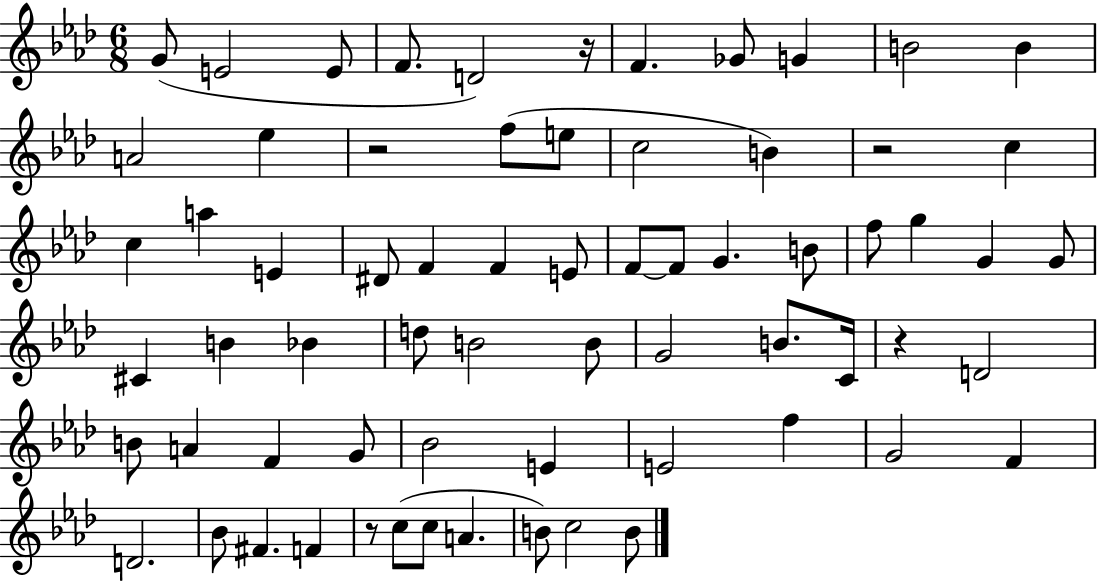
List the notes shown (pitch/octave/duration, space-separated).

G4/e E4/h E4/e F4/e. D4/h R/s F4/q. Gb4/e G4/q B4/h B4/q A4/h Eb5/q R/h F5/e E5/e C5/h B4/q R/h C5/q C5/q A5/q E4/q D#4/e F4/q F4/q E4/e F4/e F4/e G4/q. B4/e F5/e G5/q G4/q G4/e C#4/q B4/q Bb4/q D5/e B4/h B4/e G4/h B4/e. C4/s R/q D4/h B4/e A4/q F4/q G4/e Bb4/h E4/q E4/h F5/q G4/h F4/q D4/h. Bb4/e F#4/q. F4/q R/e C5/e C5/e A4/q. B4/e C5/h B4/e